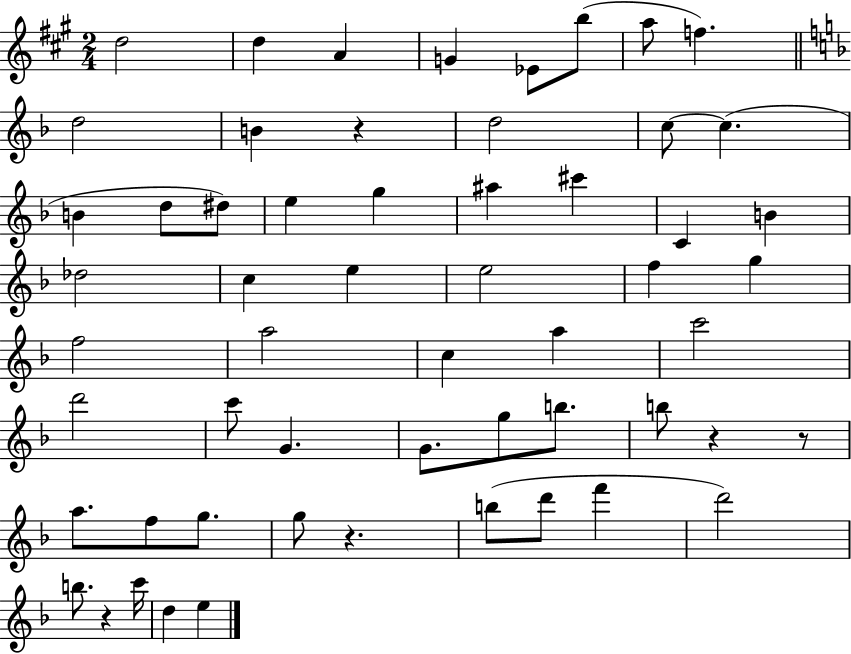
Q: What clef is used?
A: treble